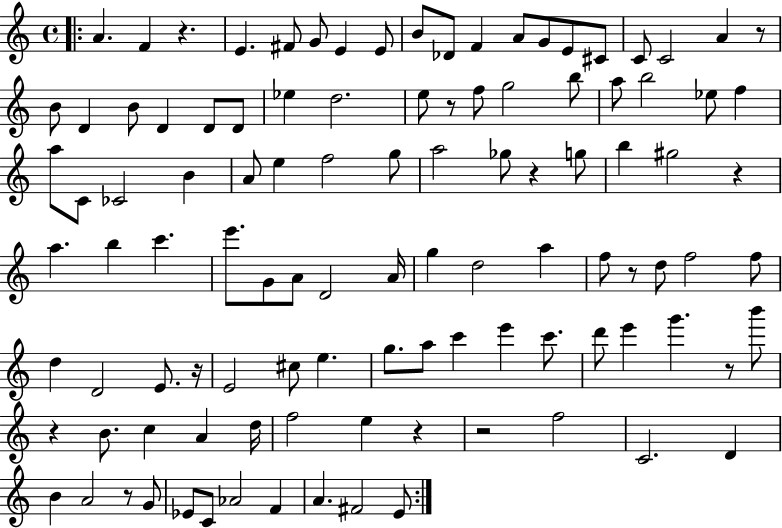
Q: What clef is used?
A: treble